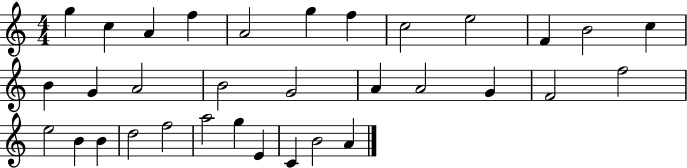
X:1
T:
M:4/4
L:1/8
K:C
g2 c2 A2 f2 | A4 g2 f2 | c4 e4 | F2 B4 c2 |
B2 G2 A4 | B4 G4 | A2 A4 G2 | F4 f4 |
e4 B2 B2 | d4 f4 | a4 g2 E2 | C2 B4 A2 |]